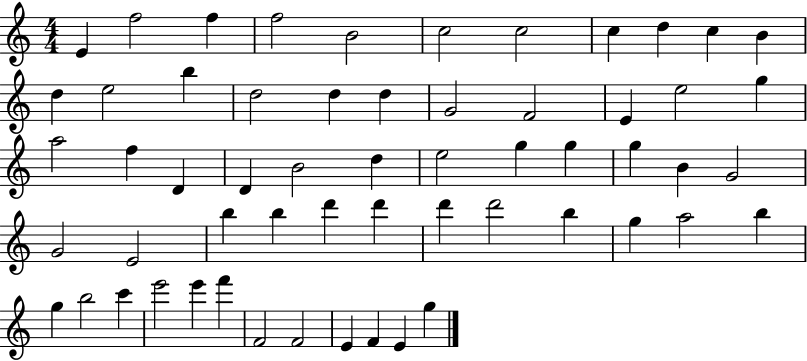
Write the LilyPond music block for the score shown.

{
  \clef treble
  \numericTimeSignature
  \time 4/4
  \key c \major
  e'4 f''2 f''4 | f''2 b'2 | c''2 c''2 | c''4 d''4 c''4 b'4 | \break d''4 e''2 b''4 | d''2 d''4 d''4 | g'2 f'2 | e'4 e''2 g''4 | \break a''2 f''4 d'4 | d'4 b'2 d''4 | e''2 g''4 g''4 | g''4 b'4 g'2 | \break g'2 e'2 | b''4 b''4 d'''4 d'''4 | d'''4 d'''2 b''4 | g''4 a''2 b''4 | \break g''4 b''2 c'''4 | e'''2 e'''4 f'''4 | f'2 f'2 | e'4 f'4 e'4 g''4 | \break \bar "|."
}